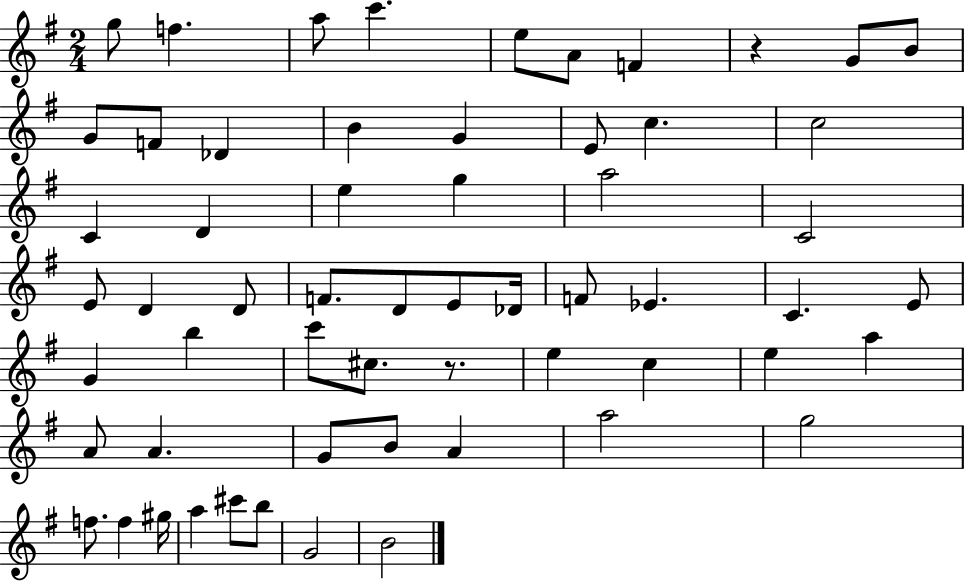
G5/e F5/q. A5/e C6/q. E5/e A4/e F4/q R/q G4/e B4/e G4/e F4/e Db4/q B4/q G4/q E4/e C5/q. C5/h C4/q D4/q E5/q G5/q A5/h C4/h E4/e D4/q D4/e F4/e. D4/e E4/e Db4/s F4/e Eb4/q. C4/q. E4/e G4/q B5/q C6/e C#5/e. R/e. E5/q C5/q E5/q A5/q A4/e A4/q. G4/e B4/e A4/q A5/h G5/h F5/e. F5/q G#5/s A5/q C#6/e B5/e G4/h B4/h